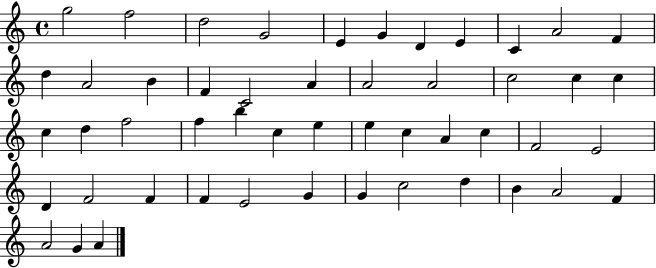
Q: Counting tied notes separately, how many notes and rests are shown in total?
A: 50